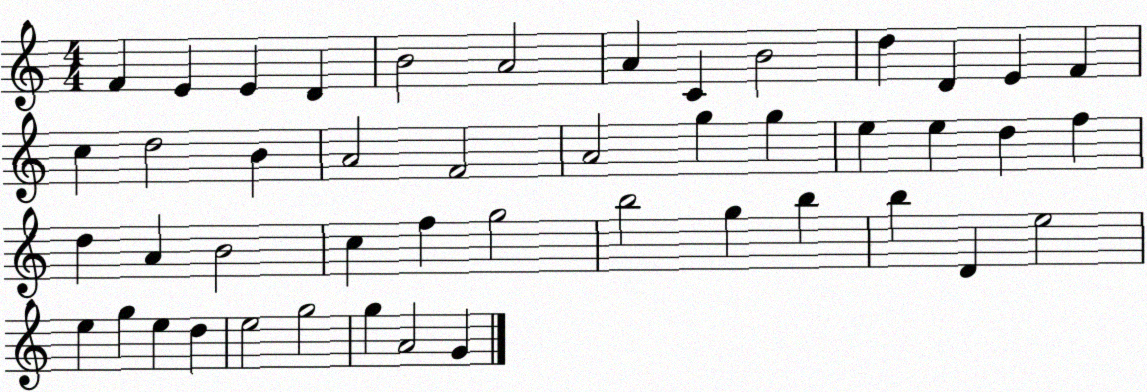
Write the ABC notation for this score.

X:1
T:
M:4/4
L:1/8
K:C
F2 E2 E2 D2 | B4 A4 | A2 C2 B4 | d2 D2 E2 F2 |
c2 d4 B2 | A4 F4 | A4 g2 g2 | e2 e2 d2 f2 |
d2 A2 B4 | c2 f2 g4 | b4 g2 b2 | b2 D2 e4 |
e2 g2 e2 d2 | e4 g4 | g2 A4 G2 |]